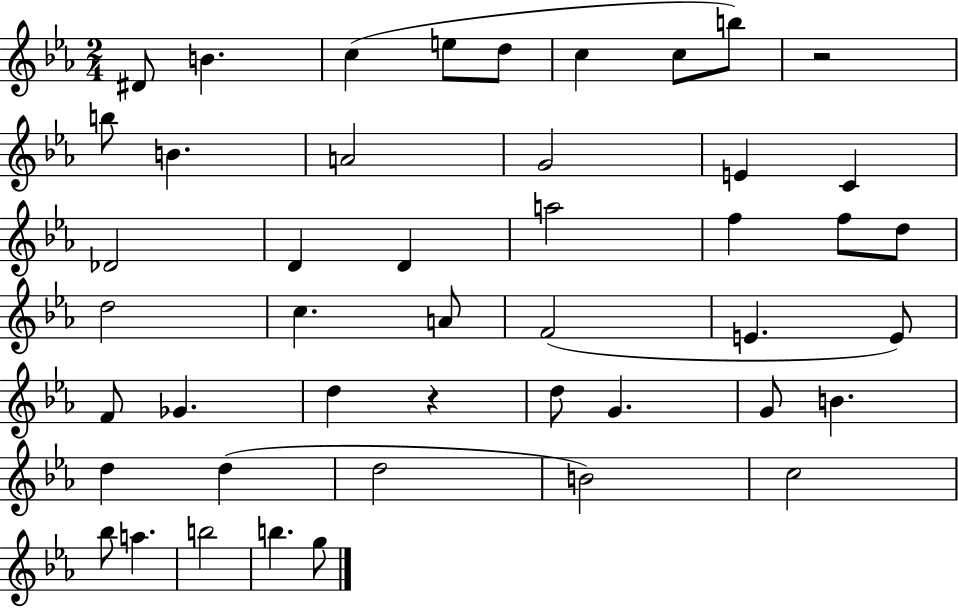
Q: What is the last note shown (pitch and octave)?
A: G5